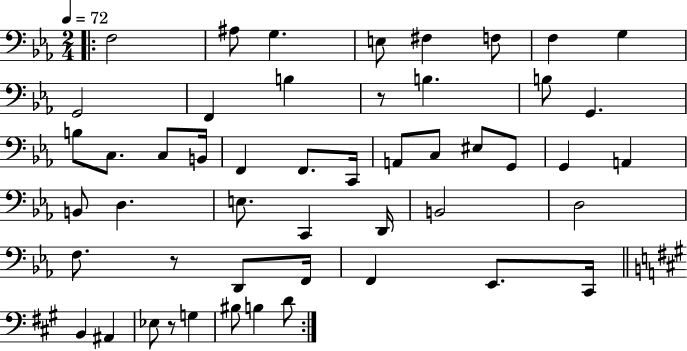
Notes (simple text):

F3/h A#3/e G3/q. E3/e F#3/q F3/e F3/q G3/q G2/h F2/q B3/q R/e B3/q. B3/e G2/q. B3/e C3/e. C3/e B2/s F2/q F2/e. C2/s A2/e C3/e E#3/e G2/e G2/q A2/q B2/e D3/q. E3/e. C2/q D2/s B2/h D3/h F3/e. R/e D2/e F2/s F2/q Eb2/e. C2/s B2/q A#2/q Eb3/e R/e G3/q B#3/e B3/q D4/e